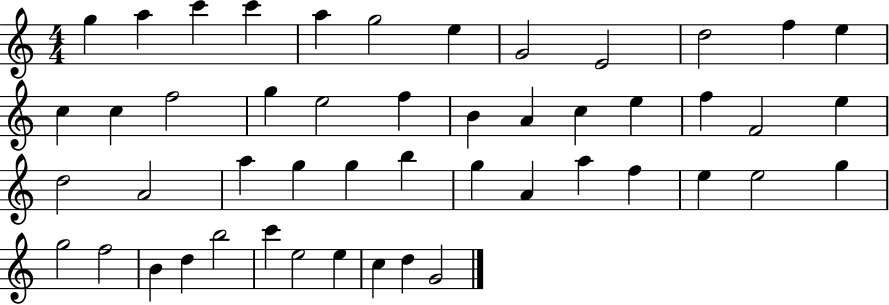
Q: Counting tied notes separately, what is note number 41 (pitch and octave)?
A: B4